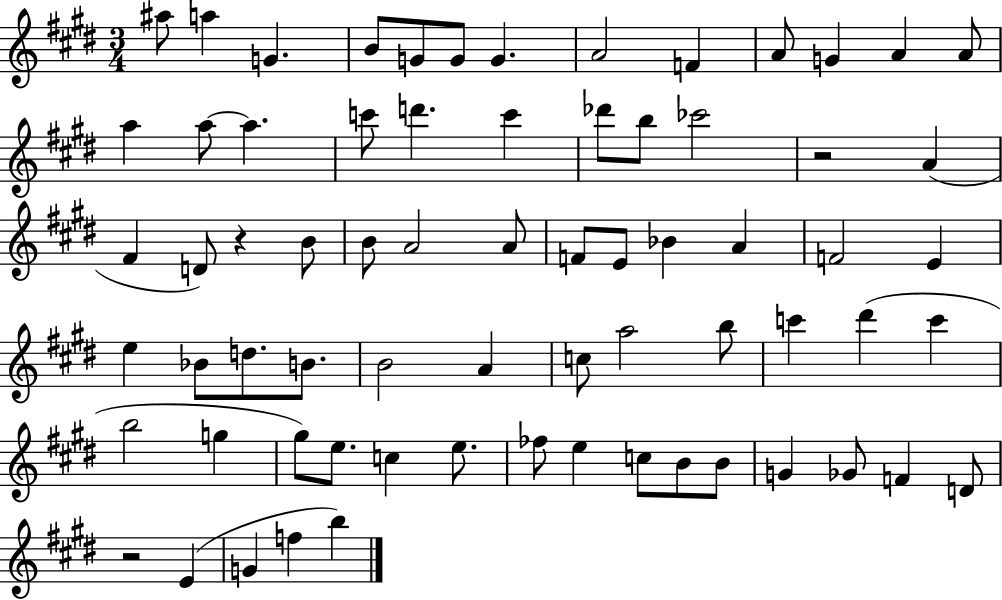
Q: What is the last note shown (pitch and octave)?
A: B5